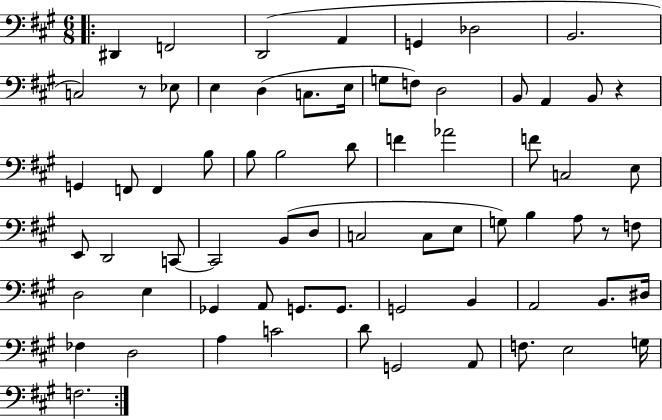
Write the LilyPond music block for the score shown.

{
  \clef bass
  \numericTimeSignature
  \time 6/8
  \key a \major
  \repeat volta 2 { \bar ".|:" dis,4 f,2 | d,2( a,4 | g,4 des2 | b,2. | \break c2) r8 ees8 | e4 d4( c8. e16 | g8 f8) d2 | b,8 a,4 b,8 r4 | \break g,4 f,8 f,4 b8 | b8 b2 d'8 | f'4 aes'2 | f'8 c2 e8 | \break e,8 d,2 c,8~ | c,2 b,8( d8 | c2 c8 e8 | g8) b4 a8 r8 f8 | \break d2 e4 | ges,4 a,8 g,8. g,8. | g,2 b,4 | a,2 b,8. dis16 | \break fes4 d2 | a4 c'2 | d'8 g,2 a,8 | f8. e2 g16 | \break f2. | }
}